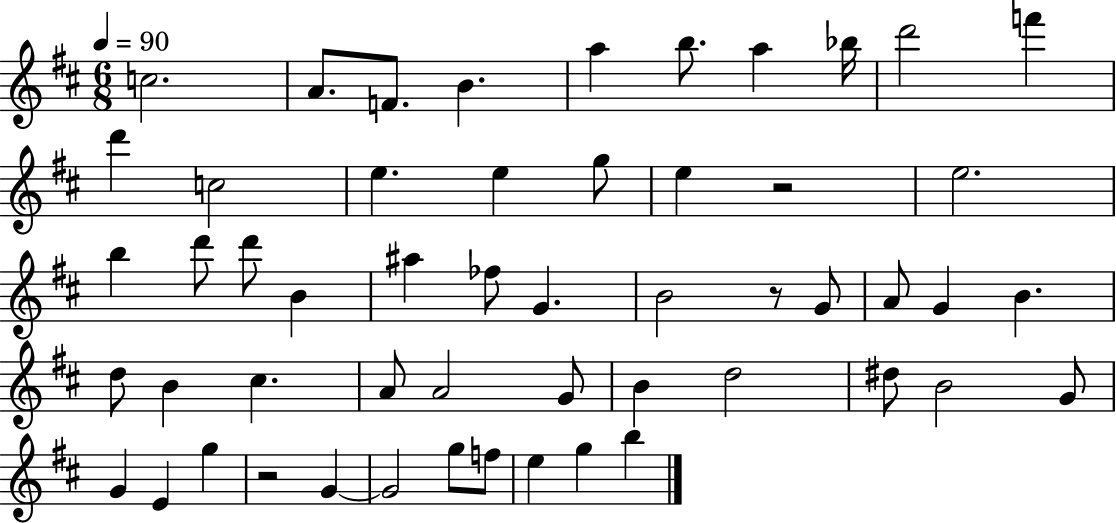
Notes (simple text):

C5/h. A4/e. F4/e. B4/q. A5/q B5/e. A5/q Bb5/s D6/h F6/q D6/q C5/h E5/q. E5/q G5/e E5/q R/h E5/h. B5/q D6/e D6/e B4/q A#5/q Fb5/e G4/q. B4/h R/e G4/e A4/e G4/q B4/q. D5/e B4/q C#5/q. A4/e A4/h G4/e B4/q D5/h D#5/e B4/h G4/e G4/q E4/q G5/q R/h G4/q G4/h G5/e F5/e E5/q G5/q B5/q